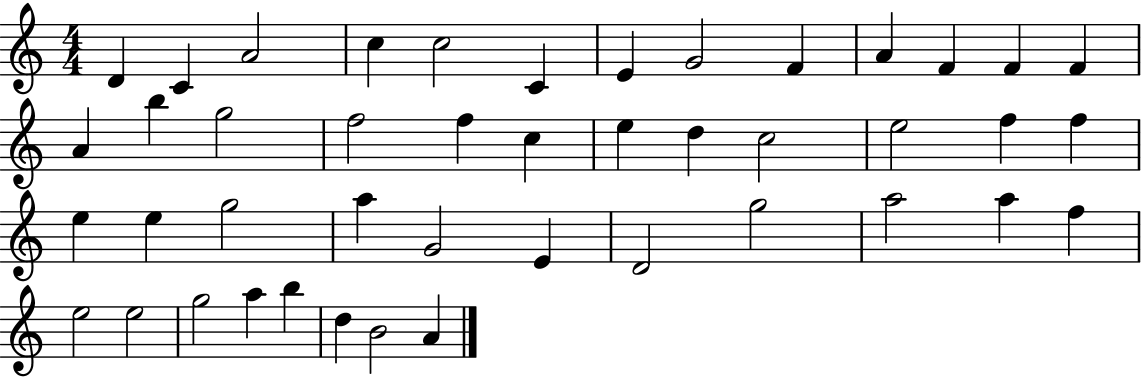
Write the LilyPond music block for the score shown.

{
  \clef treble
  \numericTimeSignature
  \time 4/4
  \key c \major
  d'4 c'4 a'2 | c''4 c''2 c'4 | e'4 g'2 f'4 | a'4 f'4 f'4 f'4 | \break a'4 b''4 g''2 | f''2 f''4 c''4 | e''4 d''4 c''2 | e''2 f''4 f''4 | \break e''4 e''4 g''2 | a''4 g'2 e'4 | d'2 g''2 | a''2 a''4 f''4 | \break e''2 e''2 | g''2 a''4 b''4 | d''4 b'2 a'4 | \bar "|."
}